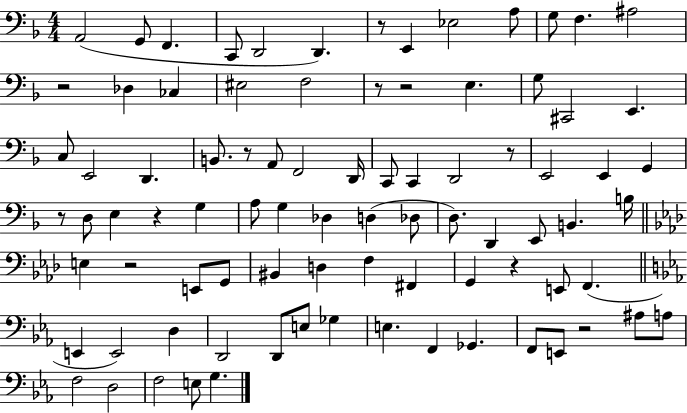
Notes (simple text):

A2/h G2/e F2/q. C2/e D2/h D2/q. R/e E2/q Eb3/h A3/e G3/e F3/q. A#3/h R/h Db3/q Cb3/q E#3/h F3/h R/e R/h E3/q. G3/e C#2/h E2/q. C3/e E2/h D2/q. B2/e. R/e A2/e F2/h D2/s C2/e C2/q D2/h R/e E2/h E2/q G2/q R/e D3/e E3/q R/q G3/q A3/e G3/q Db3/q D3/q Db3/e D3/e. D2/q E2/e B2/q. B3/s E3/q R/h E2/e G2/e B#2/q D3/q F3/q F#2/q G2/q R/q E2/e F2/q. E2/q E2/h D3/q D2/h D2/e E3/e Gb3/q E3/q. F2/q Gb2/q. F2/e E2/e R/h A#3/e A3/e F3/h D3/h F3/h E3/e G3/q.